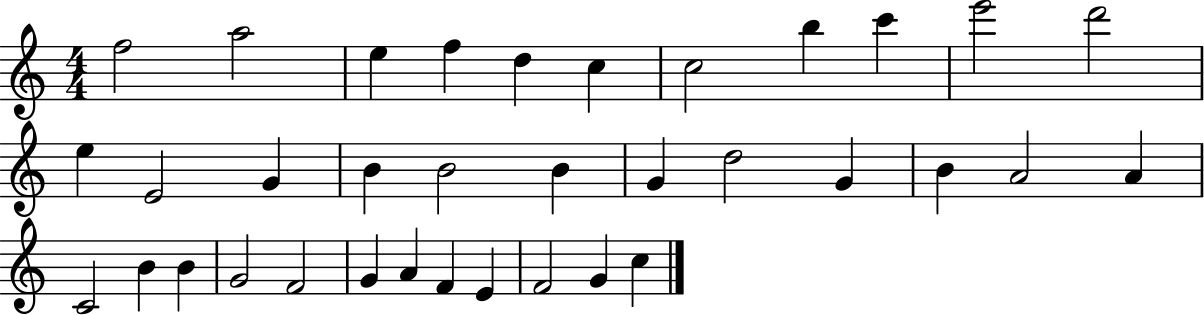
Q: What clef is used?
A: treble